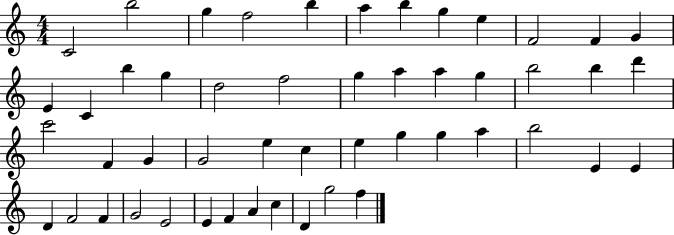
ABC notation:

X:1
T:
M:4/4
L:1/8
K:C
C4 b4 | g2 f4 b2 | a2 b2 g2 e2 | F4 F2 G2 |
E2 C2 b2 g2 | d4 f4 | g2 a2 a2 g2 | b4 b2 d'2 |
c'4 F2 G2 | G4 e2 c2 | e2 g2 g2 a2 | b4 E2 E2 |
D2 F4 F2 | G4 E4 | E2 F2 A2 c2 | D2 g4 f2 |]